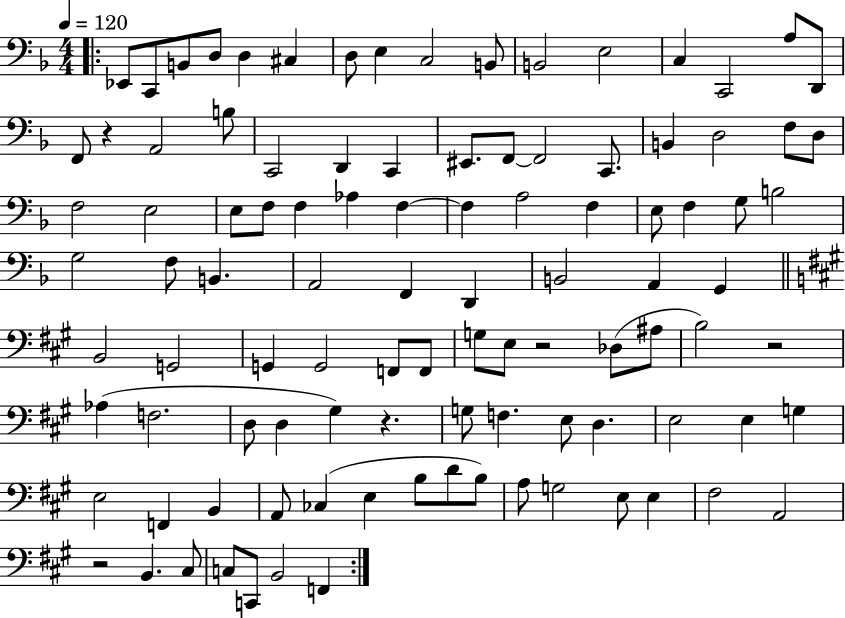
Eb2/e C2/e B2/e D3/e D3/q C#3/q D3/e E3/q C3/h B2/e B2/h E3/h C3/q C2/h A3/e D2/e F2/e R/q A2/h B3/e C2/h D2/q C2/q E#2/e. F2/e F2/h C2/e. B2/q D3/h F3/e D3/e F3/h E3/h E3/e F3/e F3/q Ab3/q F3/q F3/q A3/h F3/q E3/e F3/q G3/e B3/h G3/h F3/e B2/q. A2/h F2/q D2/q B2/h A2/q G2/q B2/h G2/h G2/q G2/h F2/e F2/e G3/e E3/e R/h Db3/e A#3/e B3/h R/h Ab3/q F3/h. D3/e D3/q G#3/q R/q. G3/e F3/q. E3/e D3/q. E3/h E3/q G3/q E3/h F2/q B2/q A2/e Cb3/q E3/q B3/e D4/e B3/e A3/e G3/h E3/e E3/q F#3/h A2/h R/h B2/q. C#3/e C3/e C2/e B2/h F2/q